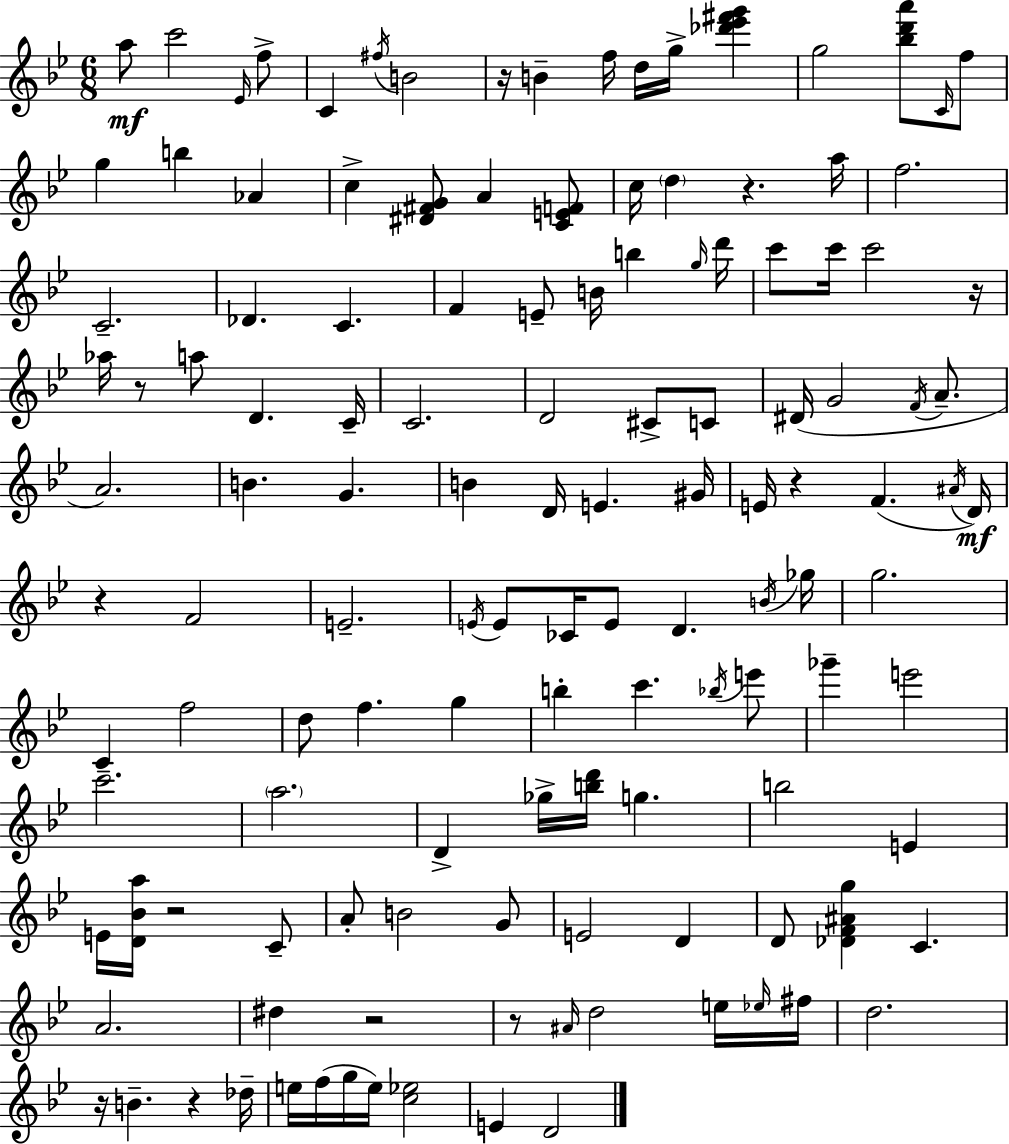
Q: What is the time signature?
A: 6/8